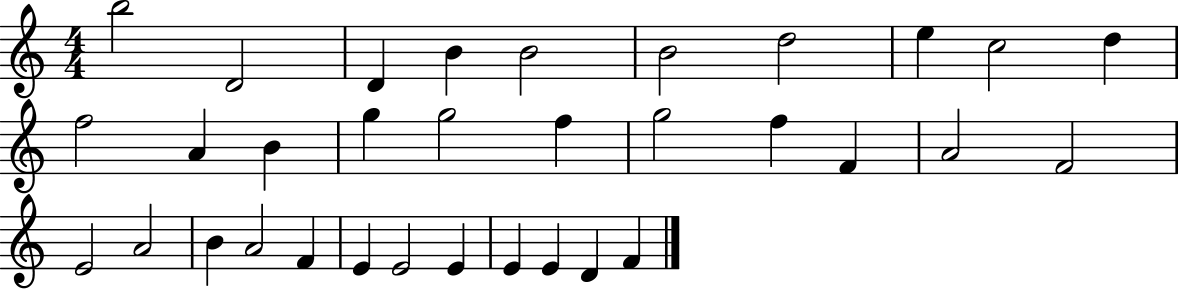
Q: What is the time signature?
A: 4/4